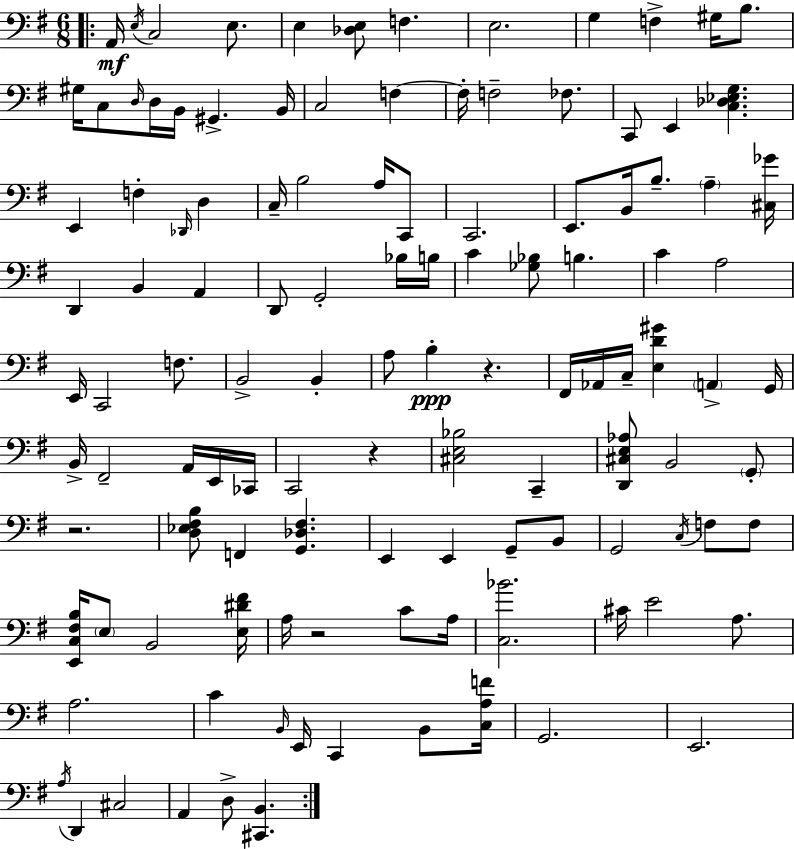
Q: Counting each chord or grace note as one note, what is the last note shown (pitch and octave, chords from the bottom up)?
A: [C#2,B2]